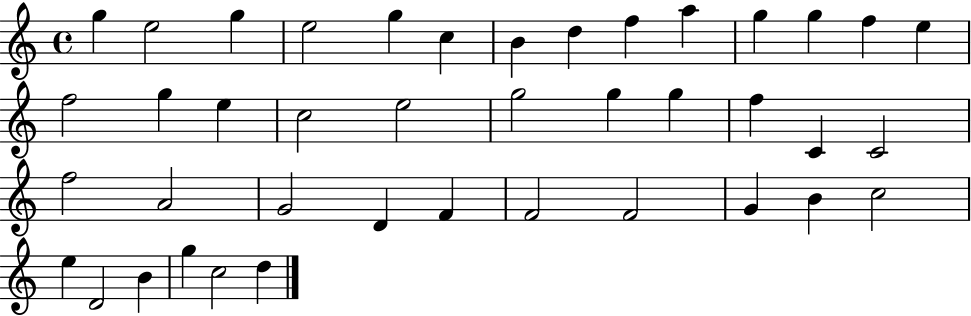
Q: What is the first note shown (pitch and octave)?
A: G5